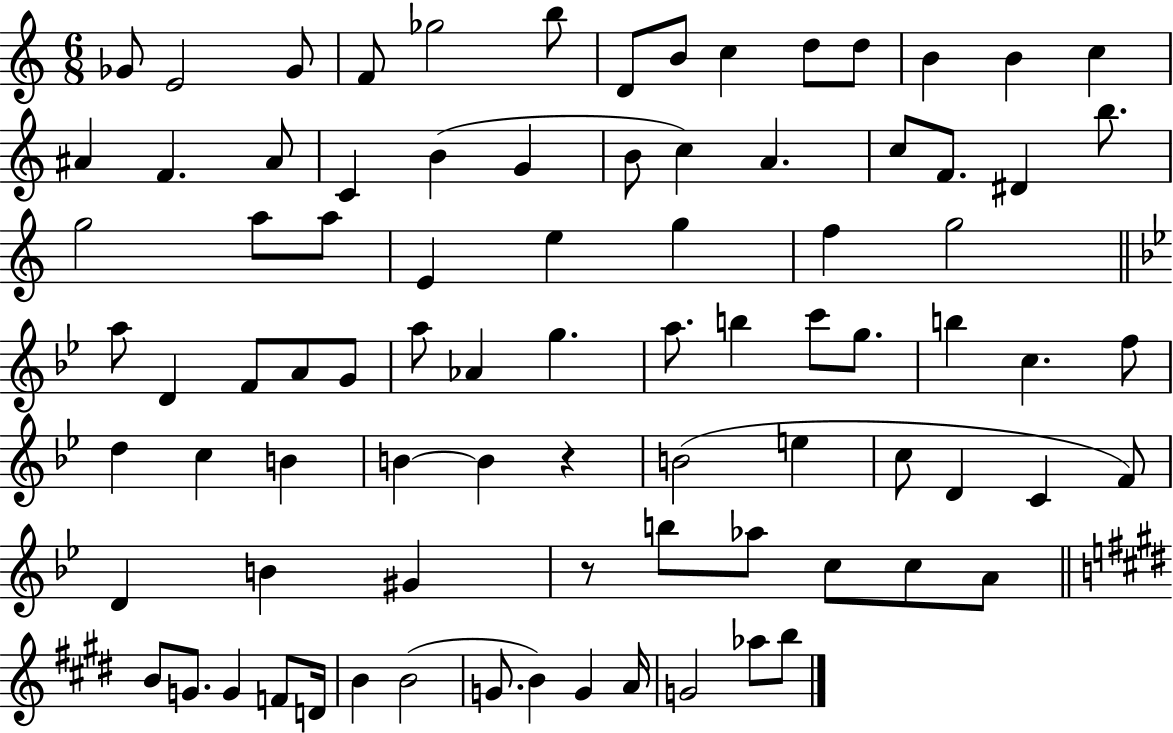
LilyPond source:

{
  \clef treble
  \numericTimeSignature
  \time 6/8
  \key c \major
  ges'8 e'2 ges'8 | f'8 ges''2 b''8 | d'8 b'8 c''4 d''8 d''8 | b'4 b'4 c''4 | \break ais'4 f'4. ais'8 | c'4 b'4( g'4 | b'8 c''4) a'4. | c''8 f'8. dis'4 b''8. | \break g''2 a''8 a''8 | e'4 e''4 g''4 | f''4 g''2 | \bar "||" \break \key g \minor a''8 d'4 f'8 a'8 g'8 | a''8 aes'4 g''4. | a''8. b''4 c'''8 g''8. | b''4 c''4. f''8 | \break d''4 c''4 b'4 | b'4~ b'4 r4 | b'2( e''4 | c''8 d'4 c'4 f'8) | \break d'4 b'4 gis'4 | r8 b''8 aes''8 c''8 c''8 a'8 | \bar "||" \break \key e \major b'8 g'8. g'4 f'8 d'16 | b'4 b'2( | g'8. b'4) g'4 a'16 | g'2 aes''8 b''8 | \break \bar "|."
}